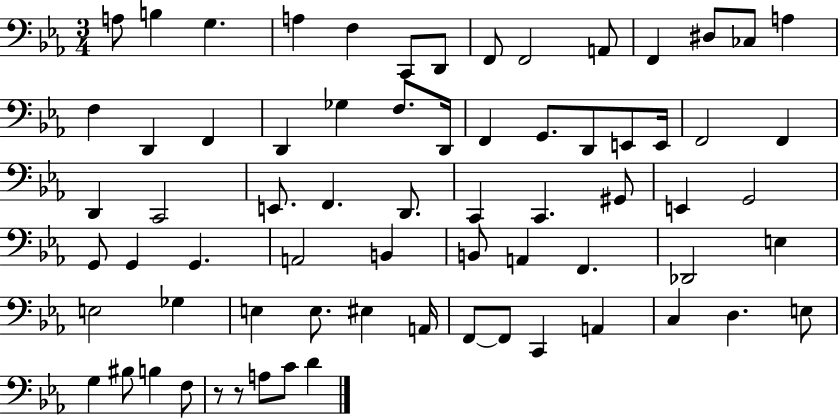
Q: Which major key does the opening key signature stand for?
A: Eb major